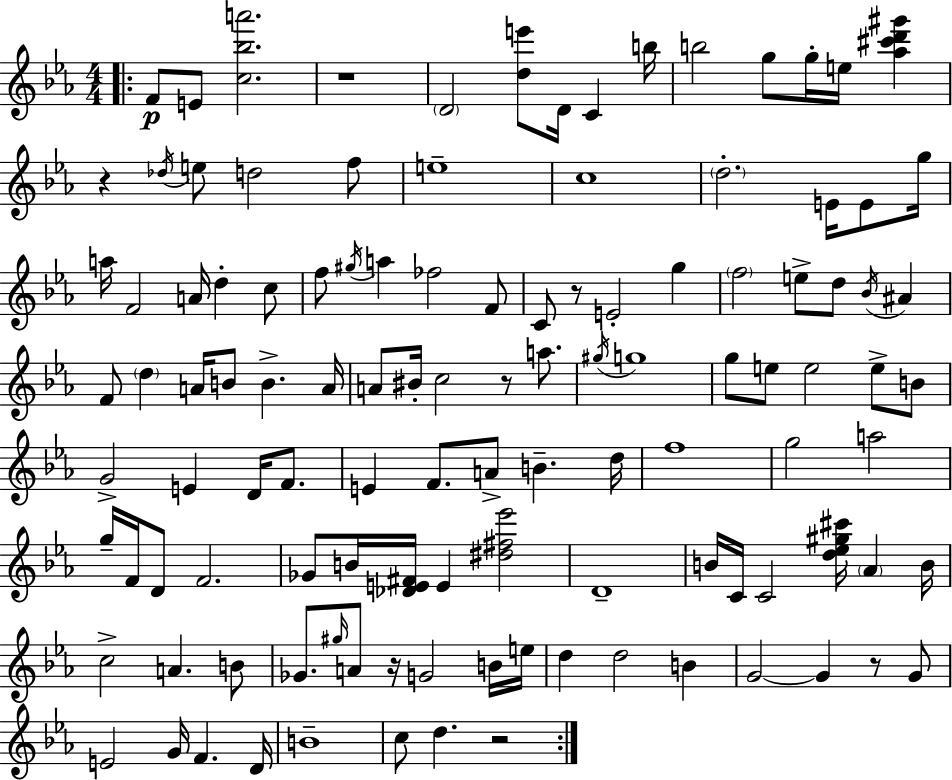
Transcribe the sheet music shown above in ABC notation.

X:1
T:
M:4/4
L:1/8
K:Eb
|: !p!F =E [cb=a']6 | z8 | D4 [d=e'] D/2 C2 =b/2 | =b4 g .g/2 =e/2 [a^c'd'^g']2 |
z2 {/_d/2} =e =d4 f | !tenuto!=e8 | c8 | .d6 =E/2 =E g/2 |
=a/2 F4 =A/2 .d2 c | f {/^g/2} =a2 _f4 =F | C z .=E4 g2 | f4 !accent!=e d {/B/2} ^A2 |
F d2 =A/2 =B !accent!=B3 =A/2 | =A .^B/2 c4 z =a3/2 | {/^g/2} =g8 | g =e =e4 !accent!=e =B |
!accent!G4 =E2 D/2 F3/2 | =E2 F3/2 !accent!=A !tenuto!=B3 d/2 | f8 | g4 =a4 |
!tenuto!g/2 F/2 D F6 | _G =B/2 [_D=E^F]/2 =E2 [^d^f_e']4 | !tenuto!D8 | =B/2 C/2 C4 [de^g^c']/2 A2 =B/2 |
!accent!c4 =A3 =B | _G3/2 {^g/2} =A z/2 =G4 =B/2 =e/2 | d2 d4 =B2 | G4- G2 z G |
=E4 G/2 F3 D/2 | !tenuto!=B8 | c d3 z4 :|